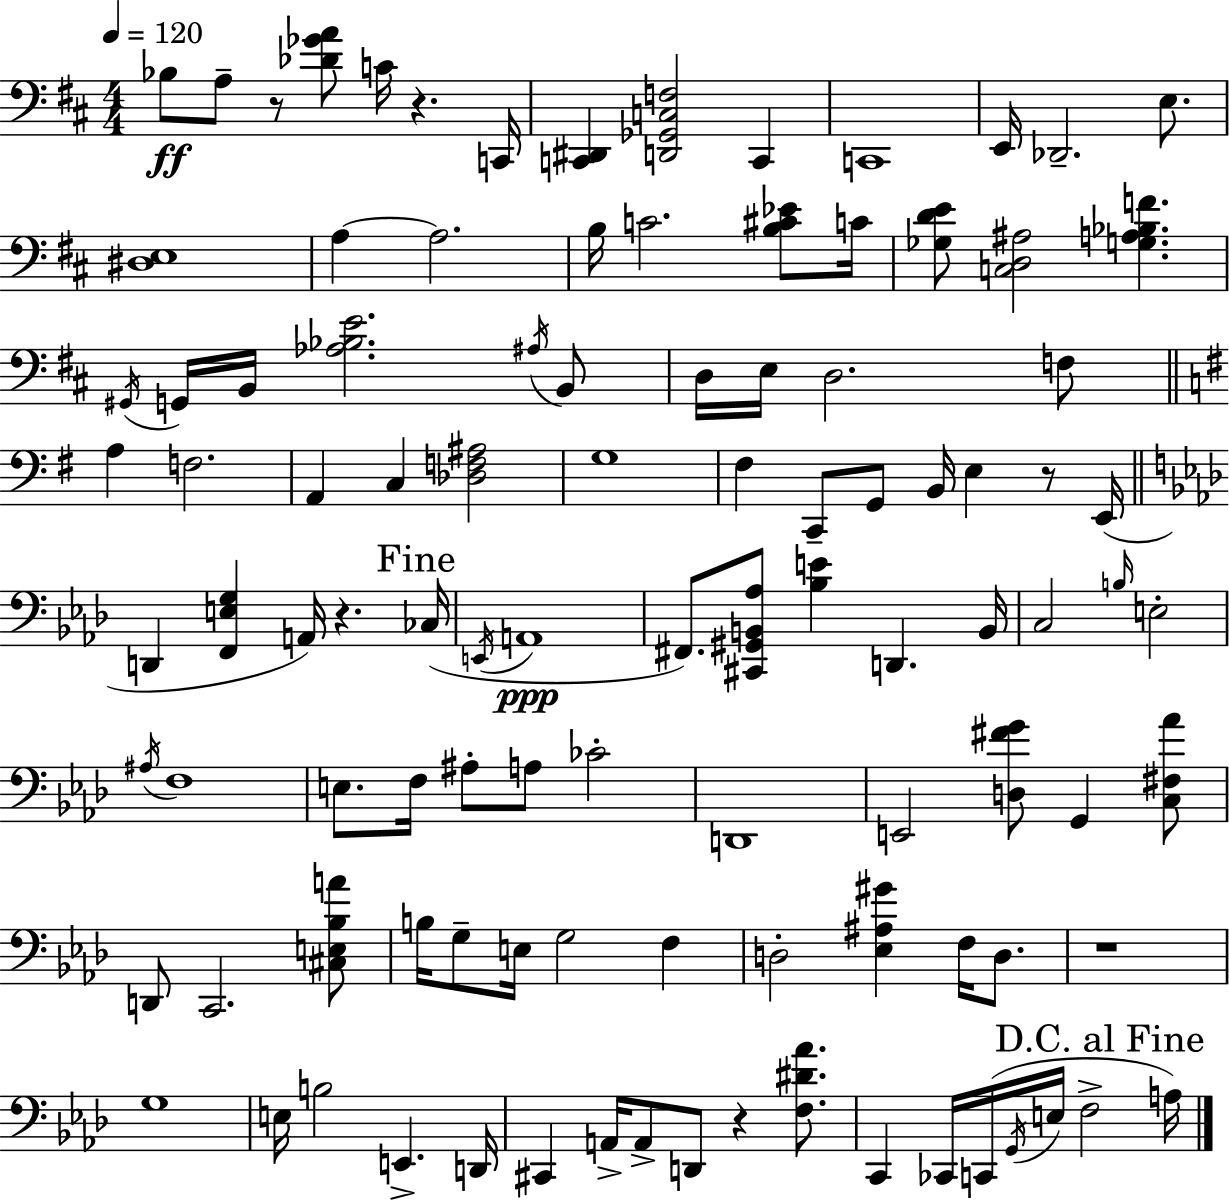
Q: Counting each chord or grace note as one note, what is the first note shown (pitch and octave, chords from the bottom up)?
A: Bb3